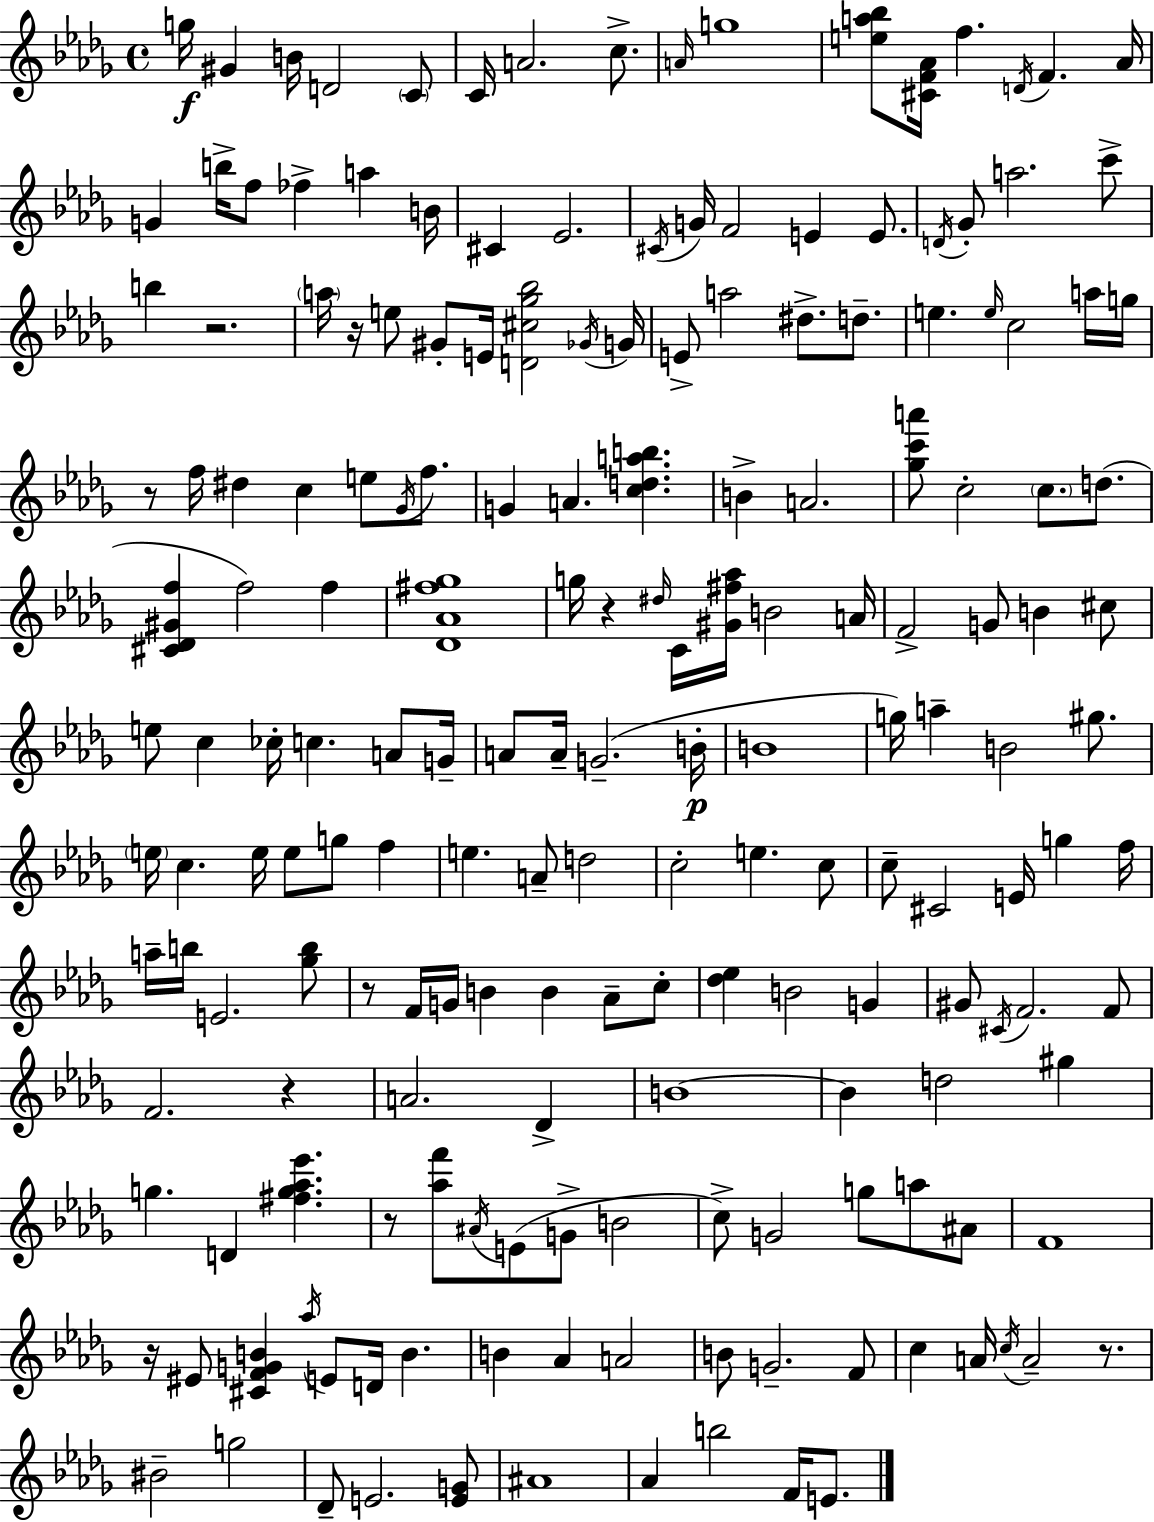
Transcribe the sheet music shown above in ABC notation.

X:1
T:
M:C
L:1/8
K:Bbm
!f!=g/2 ^G2 =B/2 =D4 C | C/2 =A6 !accent!c3/2 | {=A/2} =g8 | [=e=ab] [^CF_A]/2 f3 {/=D/2} F3 _A/2 |
=G2 !accent!=b/2 f !accent!_f2 =a2 =B/2 | ^C2 E6 | {/^C/2} =G/2 F4 =E2 =E3/2 | {/=D/2} .G =a6 !accent!c' |
=b2 z6 | =a/2 z/2 =e .^G =E/2 [=D^c_gb]4 {/_G/2} =G/2 | !accent!=E =a4 !accent!^d3/2 !tenuto!=d3/2 | =e3 {=e/2} c4 =a/2 =g/2 |
z f/2 ^d2 c2 =e {/G/2} f3/2 | =G2 =A3 [c=d=a=b]3 | !accent!=B2 =A6 | [gc'=a'] .c4 c3/2 (=d3/2 |
[^CD^Gf]2 f4) f2 | [DA^fg]8 | =g/2 z2 {^d/2} C/2 [^G^fa]/2 =B4 =A/2 | !accent!F4 =G =B2 ^c |
=e c2 ._c/2 =c3 =A !tenuto!=G/2 | =A !tenuto!=A/2 (!tenuto!=G6 !p!.=B/2 | =B8 | =g/2) !tenuto!=a2 =B4 ^g3/2 |
=e/2 c3 =e/2 =e =g f2 | =e3 !tenuto!=A =d4 | .c4 =e3 c | !tenuto!c ^C4 =E/2 =g2 f/2 |
!tenuto!=a/2 =b/2 =E6 [g=b] | z F/2 =G/2 =B2 =B2 !tenuto!A .c | [de]2 =B4 =G2 | ^G {/^C/2} F6 F |
F6 z2 | =A6 !accent!D2 | =B8- | =B2 =d4 ^g2 |
=g3 =D2 [^f=gae']3 | z [af'] {/^A/2} (=E !accent!=G =B4 | !accent!c) =G4 =g =a ^A | F8 |
z/2 ^E [^CF=G=B]2 {/a/2} =E =D/2 =B3 | =B2 A2 =A4 | =B !tenuto!=G6 F | c2 =A/2 {/c/2} !tenuto!=A4 z3/2 |
!tenuto!^B4 =g4 | !tenuto!D =E6 [=E=G] | ^A8 | A2 =b4 F/2 =E3/2 |]